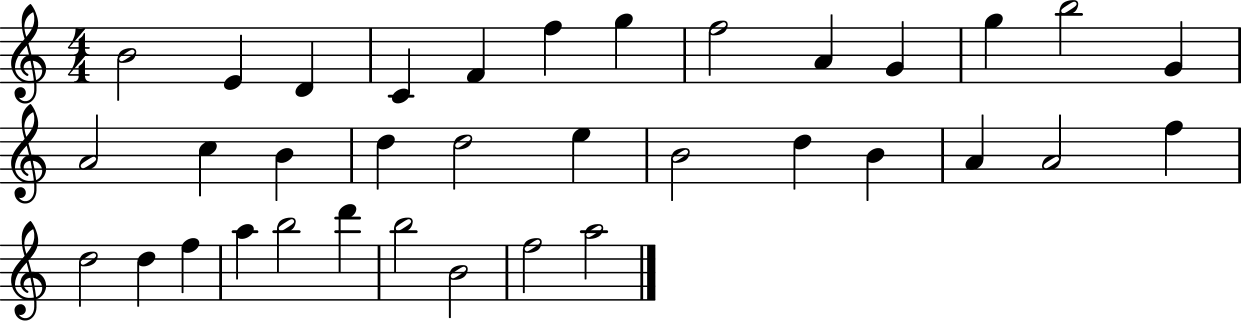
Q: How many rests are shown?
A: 0